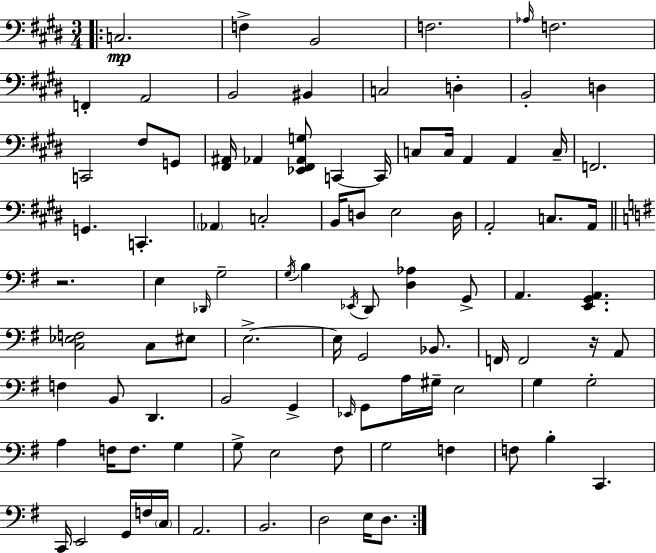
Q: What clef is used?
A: bass